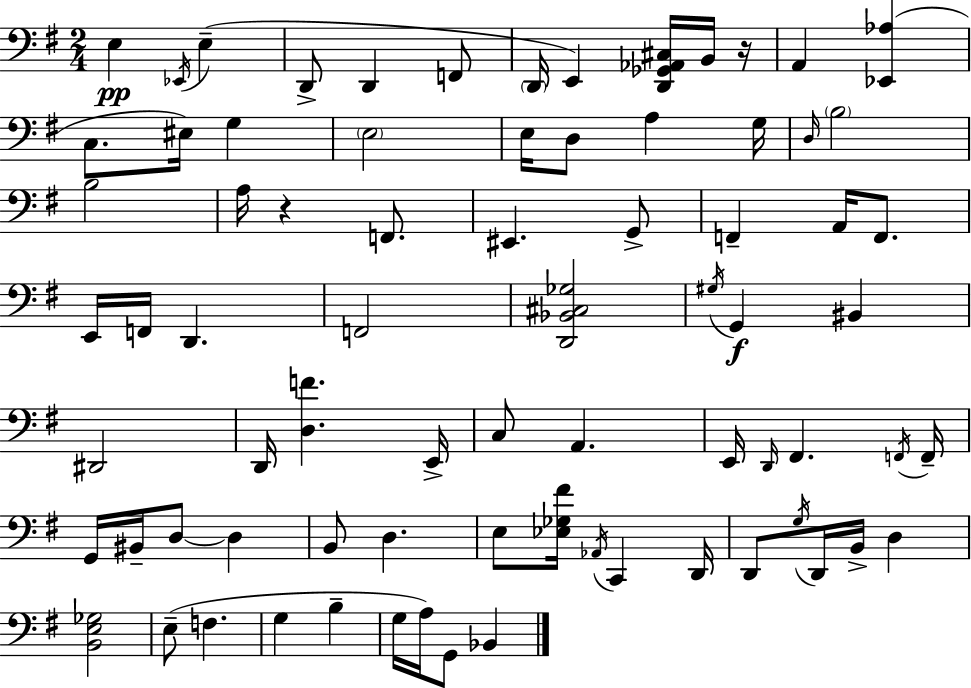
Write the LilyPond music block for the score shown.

{
  \clef bass
  \numericTimeSignature
  \time 2/4
  \key e \minor
  e4\pp \acciaccatura { ees,16 } e4--( | d,8-> d,4 f,8 | \parenthesize d,16 e,4) <d, ges, aes, cis>16 b,16 r16 | a,4 <ees, aes>4( | \break c8. eis16) g4 | \parenthesize e2 | e16 d8 a4 g16 | \grace { d16 } \parenthesize b2 | \break b2 | a16 r4 f,8. | eis,4. g,8-> | f,4-- a,16 f,8. | \break e,16 f,16 d,4. | f,2 | <d, bes, cis ges>2 | \acciaccatura { gis16 } g,4\f bis,4 | \break dis,2 | d,16 <d f'>4. e,16-> | c8 a,4. | e,16 \grace { d,16 } fis,4. \acciaccatura { f,16 } f,16-- | \break g,16 bis,16-- d8~ d4 | b,8 d4. | e8 <ees ges fis'>16 \acciaccatura { aes,16 } c,4 d,16 | d,8 \acciaccatura { g16 } d,16 b,16-> d4 | \break <b, e ges>2 | e8--( f4. | g4 b4-- | g16 a16) g,8 bes,4 | \break \bar "|."
}